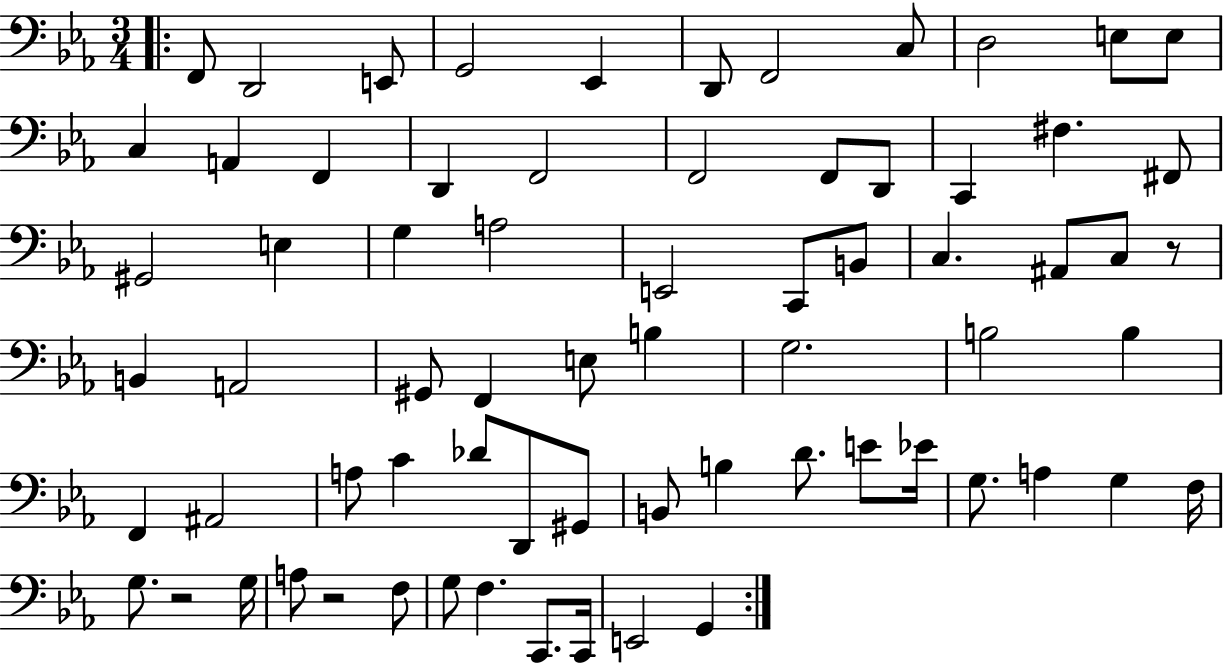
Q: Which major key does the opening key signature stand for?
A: Eb major